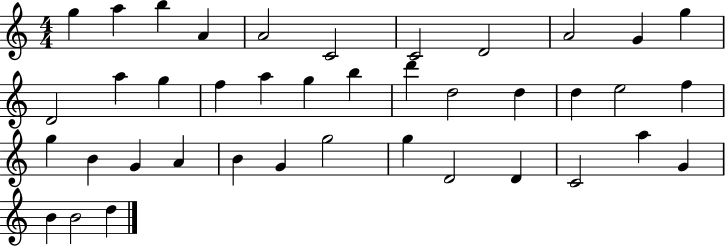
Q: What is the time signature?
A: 4/4